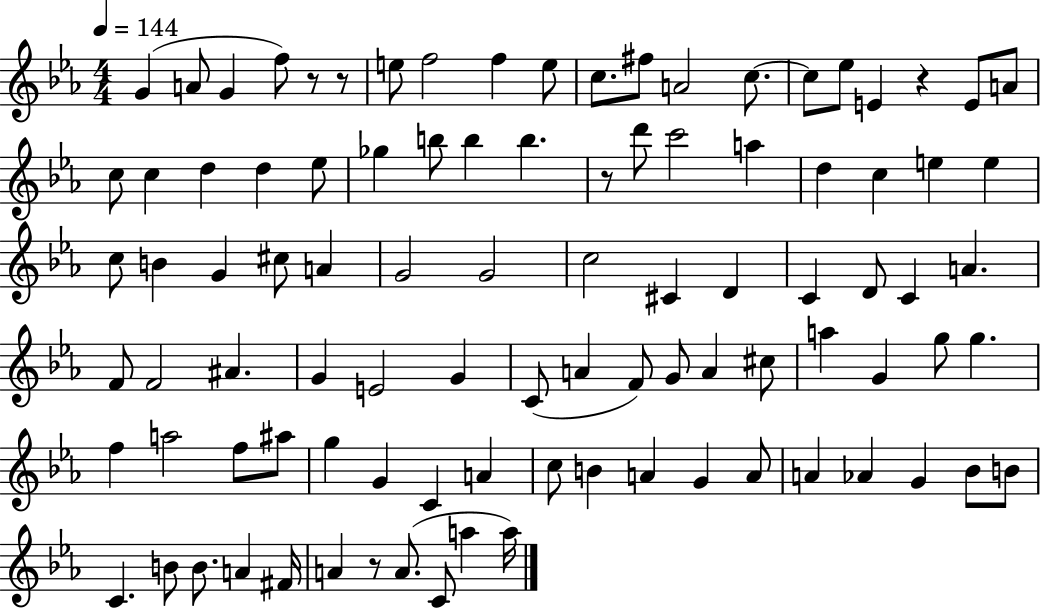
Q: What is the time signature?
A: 4/4